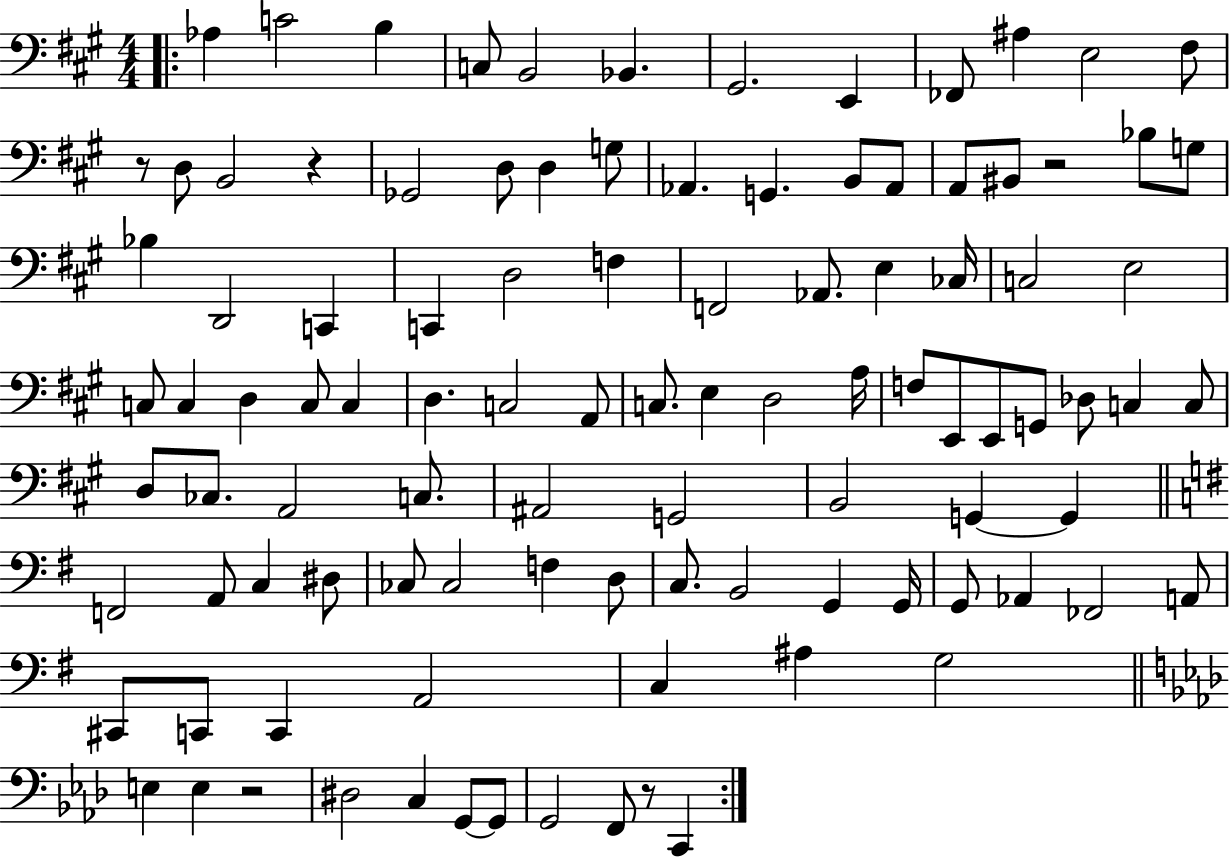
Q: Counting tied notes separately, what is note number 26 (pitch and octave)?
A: G3